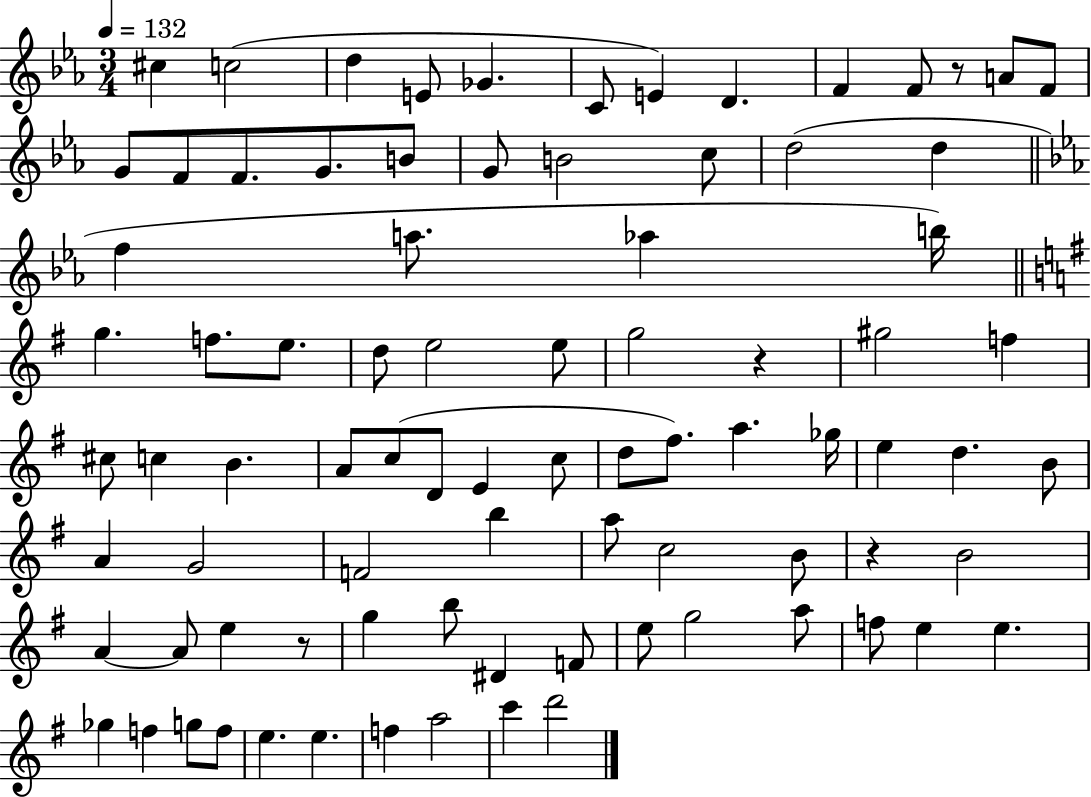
X:1
T:
M:3/4
L:1/8
Q:1/4=132
K:Eb
^c2 (=c4 | d2 =E _G3 | C =E2) D3 | F2 F z =A F |
G F F3/2 G3/2 =B | G =B4 c | (d4 d2 ||
K:Eb
f2 =a3/2 _a2 =b/2) ||
K:G
g3 =f3/2 e3/2 | d e4 e | g4 z2 | ^g4 =f2 |
^c =c2 B3 | A (c D E2 c | d f3/2) a3 _g/2 | e2 d3 B |
A2 G4 | =F4 b2 | a c4 B | z2 B4 |
A2- A e2 z | g2 b ^D2 =F | e g4 a | =f e2 e3 |
_g2 =f2 =g =f | e3 e3 | =f2 a4 | c'2 d'4 |]